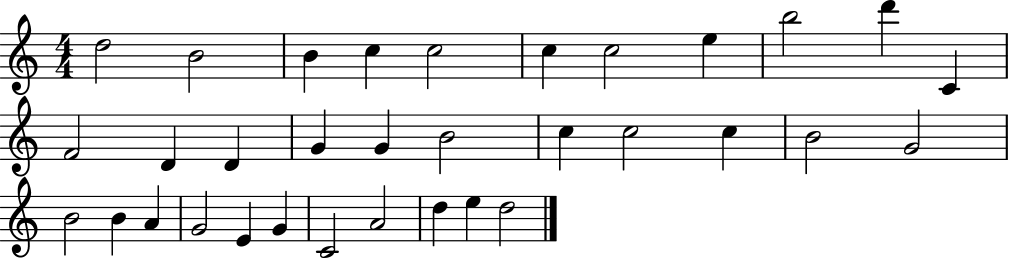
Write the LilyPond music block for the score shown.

{
  \clef treble
  \numericTimeSignature
  \time 4/4
  \key c \major
  d''2 b'2 | b'4 c''4 c''2 | c''4 c''2 e''4 | b''2 d'''4 c'4 | \break f'2 d'4 d'4 | g'4 g'4 b'2 | c''4 c''2 c''4 | b'2 g'2 | \break b'2 b'4 a'4 | g'2 e'4 g'4 | c'2 a'2 | d''4 e''4 d''2 | \break \bar "|."
}